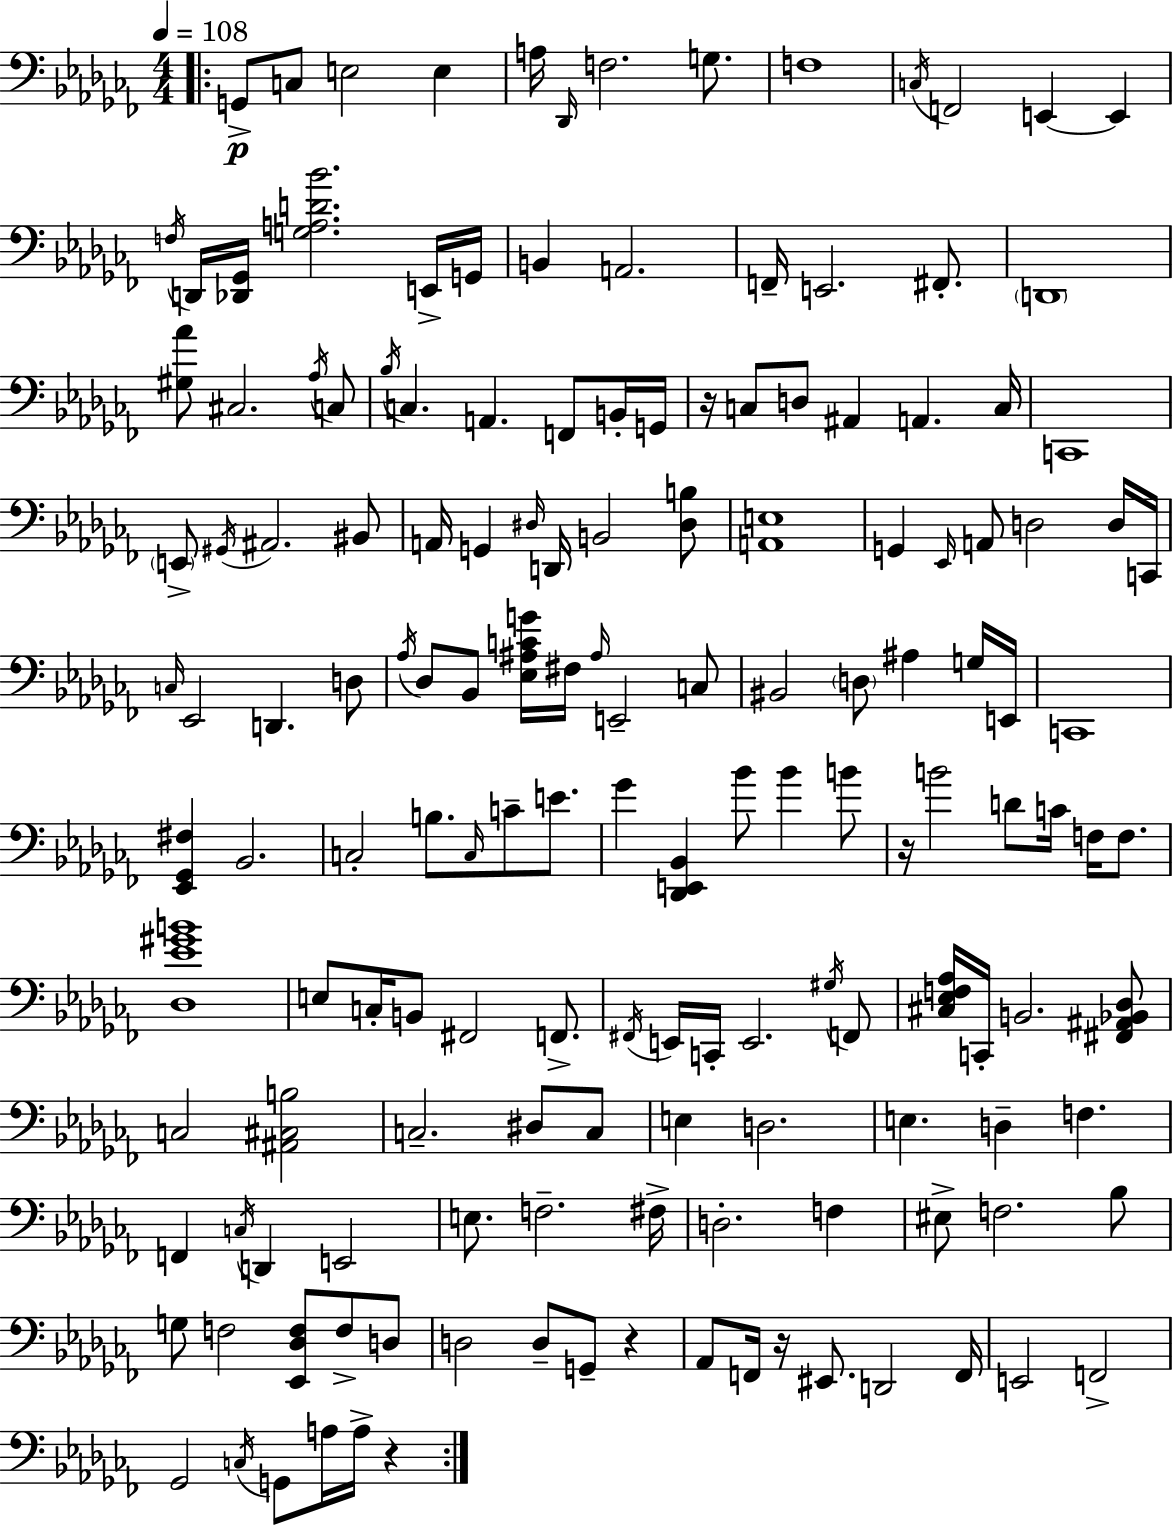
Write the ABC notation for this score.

X:1
T:
M:4/4
L:1/8
Q:1/4=108
K:Abm clef=bass
|: !p!!accent!=G,, =C, =E,4 =E,2 | =A,/2 {D,,/2} =F,6 =G,3/2 | =F,8 | {/=C,/2} =F,,4 =E,,2- =E,,2 |
{/=F,/2} =D,,/2 [_D,,G,,]/2 [=G,=A,=DB]6 !accent!=E,,/2 =G,,/2 | =B,,2 =A,,6 | !tenuto!=F,,/2 =E,,6 .^F,,3/2 | =D,,8 |
[^G,A] ^C,6 {/A,/2} =C, | {/B,/2} =C,3 =A,,3 =F,, .=B,,/2 =G,,/2 | z/2 =C, =D, ^A,,2 =A,,3 =C,/2 | =C,,8 |
!accent!=E,, {/^G,,/2} ^A,,6 ^B,, | =A,,/2 =G,,2 {^D,/2} =D,,/2 =B,,4 [^D,=B,] | [=A,,=E,]8 | =G,,2 {E,,/2} =A,, =D,4 =D,/2 =C,,/2 |
{=C,/2} E,,4 =D,,3 =D, | {/A,/2} D, B,, [E,^A,=C=G]/2 ^F,/2 {^A,/2} !tenuto!=E,,4 =C, | ^B,,4 =D, ^A,2 =G,/2 =E,,/2 | =C,,8 |
[E,,G,,^F,]2 B,,6 | .=C,4 =B,3/2 {=C,/2} !tenuto!=C =E3/2 | G2 [D,,=E,,B,,]2 B B2 =B | z/2 =B4 =D =C/2 =F,/2 =F,3/2 |
[D,E^G=B]8 | =E, .=C,/2 =B,, ^F,,4 !accent!=F,,3/2 | {/^F,,/2} =E,,/2 .=C,,/2 =E,,6 {/^G,/2} =F,, | [^C,E,=F,A,]/2 .=C,,/2 =B,,6 [^F,,^A,,_B,,D,] |
=C,4 [^A,,^C,=B,]4 | !tenuto!=C,6 ^D, =C, | =E,2 =D,6 | =E,3 !tenuto!=D,2 =F,3 |
=F,,2 {/=C,/2} =D,,2 =E,,4 | =E,3/2 !tenuto!=F,6 !accent!^F,/2 | .=D,6 =F,2 | !accent!^E, =F,6 B, |
=G, =F,4 [E,,D,=F,] !accent!=F, =D, | =D,4 !tenuto!=D, !tenuto!=G,, z2 | A,, =F,,/2 z/2 ^E,,3/2 =D,,4 =F,,/2 | =E,,4 !accent!=F,,4 |
G,,4 {/=C,/2} =G,, =A,/2 !accent!=A,/2 z2 :|